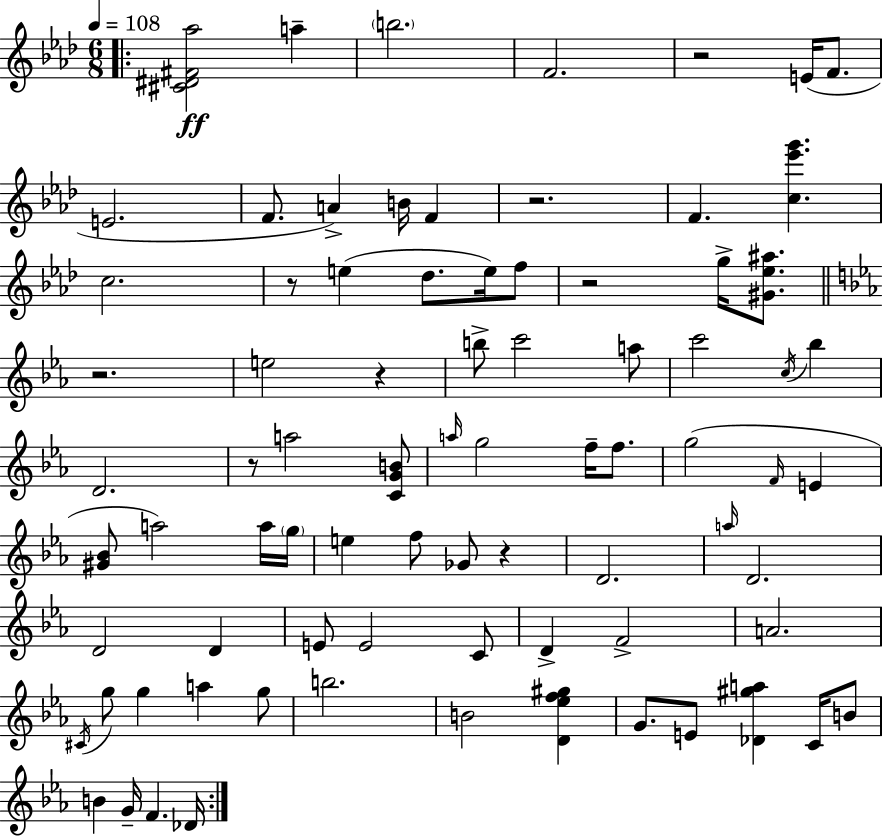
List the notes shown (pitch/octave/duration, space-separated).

[C#4,D#4,F#4,Ab5]/h A5/q B5/h. F4/h. R/h E4/s F4/e. E4/h. F4/e. A4/q B4/s F4/q R/h. F4/q. [C5,Eb6,G6]/q. C5/h. R/e E5/q Db5/e. E5/s F5/e R/h G5/s [G#4,Eb5,A#5]/e. R/h. E5/h R/q B5/e C6/h A5/e C6/h {C5/s} Bb5/q D4/h. R/e A5/h [C4,G4,B4]/e {A5/s} G5/h F5/s F5/e. G5/h {F4/s} E4/q [G#4,Bb4]/e A5/h A5/s G5/s E5/q F5/e Gb4/e R/q D4/h. {A5/s} D4/h. D4/h D4/q E4/e E4/h C4/e D4/q F4/h A4/h. {C#4/s} G5/e G5/q A5/q G5/e B5/h. B4/h [D4,Eb5,F5,G#5]/q G4/e. E4/e [Db4,G#5,A5]/q C4/s B4/e B4/q G4/s F4/q. Db4/s